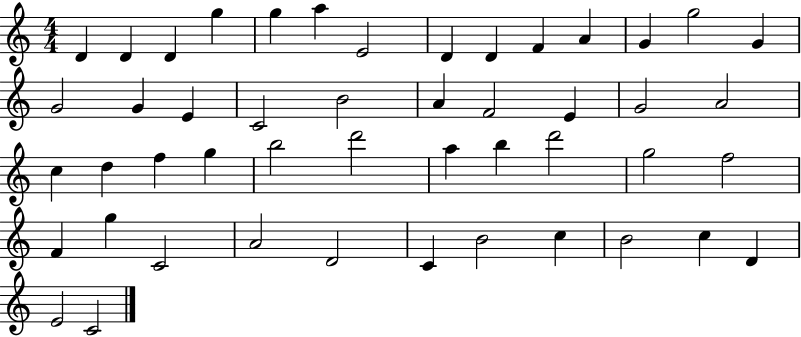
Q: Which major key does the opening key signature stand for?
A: C major